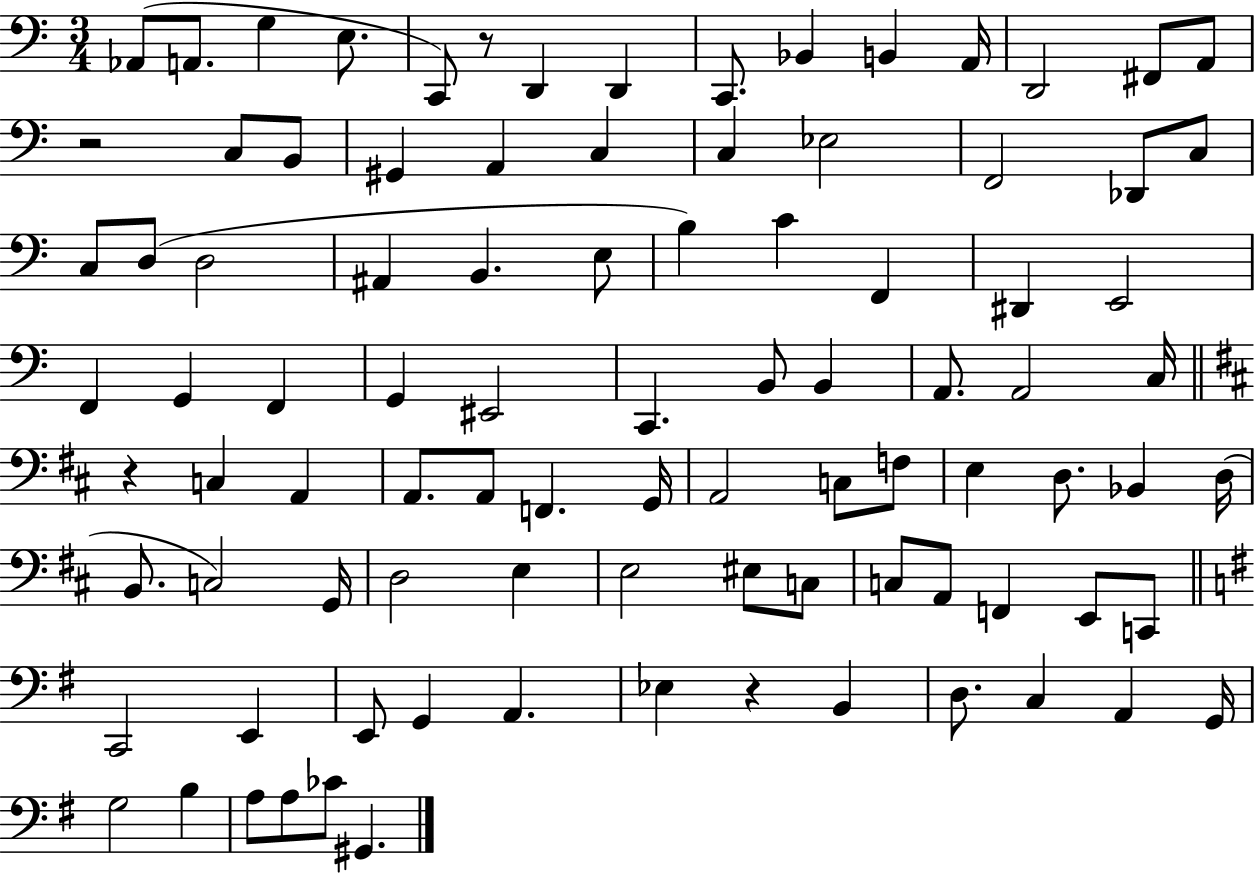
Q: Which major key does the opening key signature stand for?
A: C major